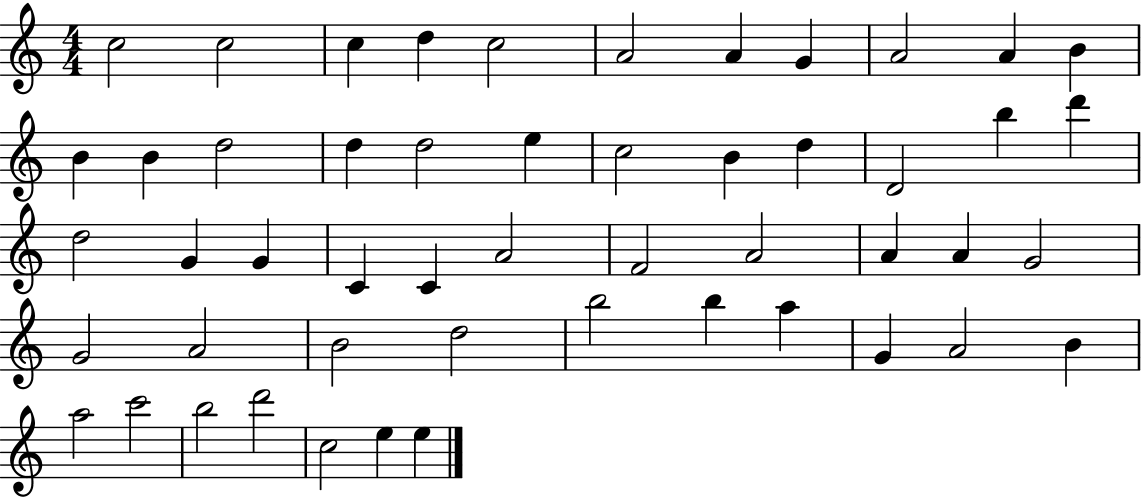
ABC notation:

X:1
T:
M:4/4
L:1/8
K:C
c4 c4 | c2 d2 c4 | A4 A2 G2 | A4 A2 B2 |
B2 B2 d4 | d2 d4 e2 | c4 B2 d2 | D4 b2 d'2 |
d4 G2 G2 | C2 C2 A4 | F4 A4 | A2 A2 G4 |
G4 A4 | B4 d4 | b4 b2 a2 | G2 A4 B2 |
a4 c'4 | b4 d'4 | c4 e2 e2 |]